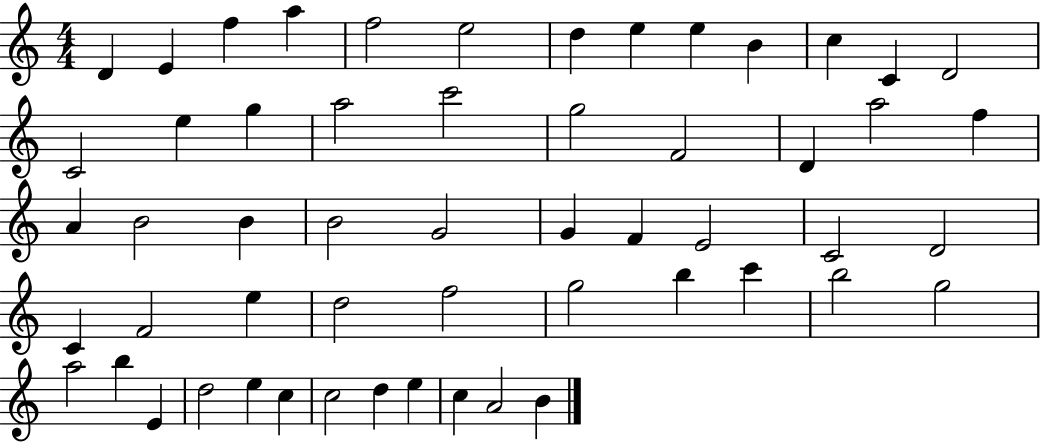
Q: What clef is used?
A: treble